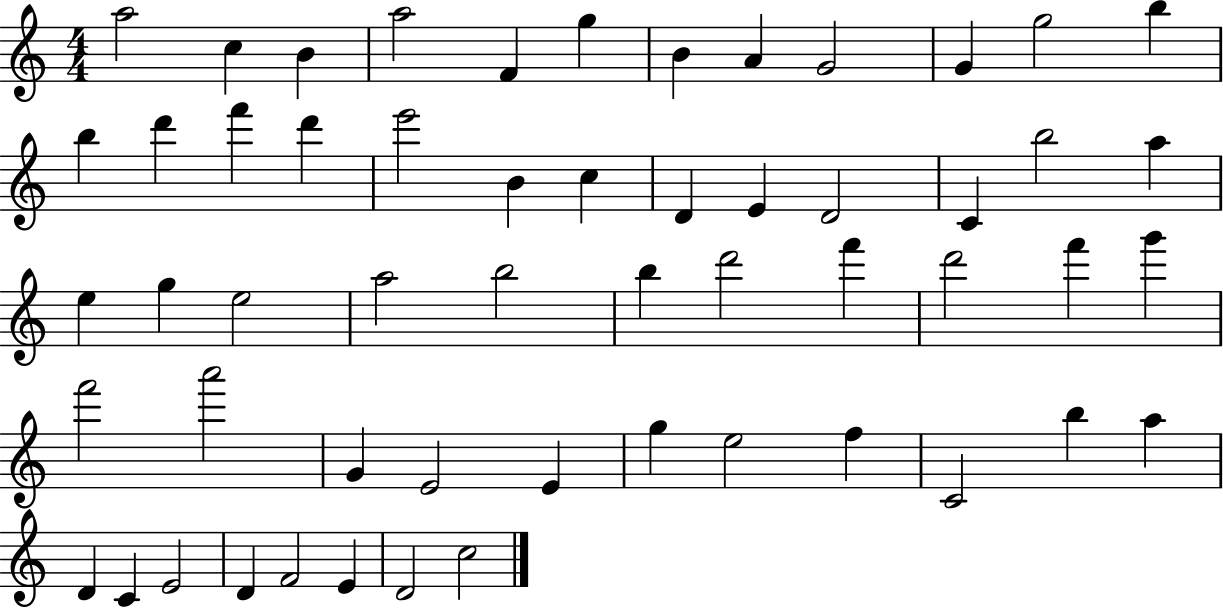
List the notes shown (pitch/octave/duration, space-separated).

A5/h C5/q B4/q A5/h F4/q G5/q B4/q A4/q G4/h G4/q G5/h B5/q B5/q D6/q F6/q D6/q E6/h B4/q C5/q D4/q E4/q D4/h C4/q B5/h A5/q E5/q G5/q E5/h A5/h B5/h B5/q D6/h F6/q D6/h F6/q G6/q F6/h A6/h G4/q E4/h E4/q G5/q E5/h F5/q C4/h B5/q A5/q D4/q C4/q E4/h D4/q F4/h E4/q D4/h C5/h